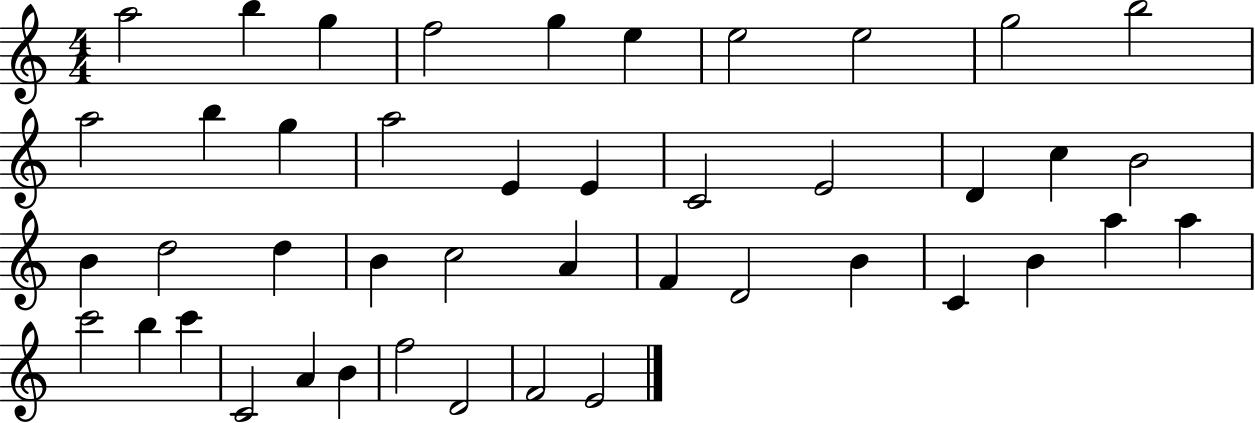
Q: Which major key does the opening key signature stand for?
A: C major